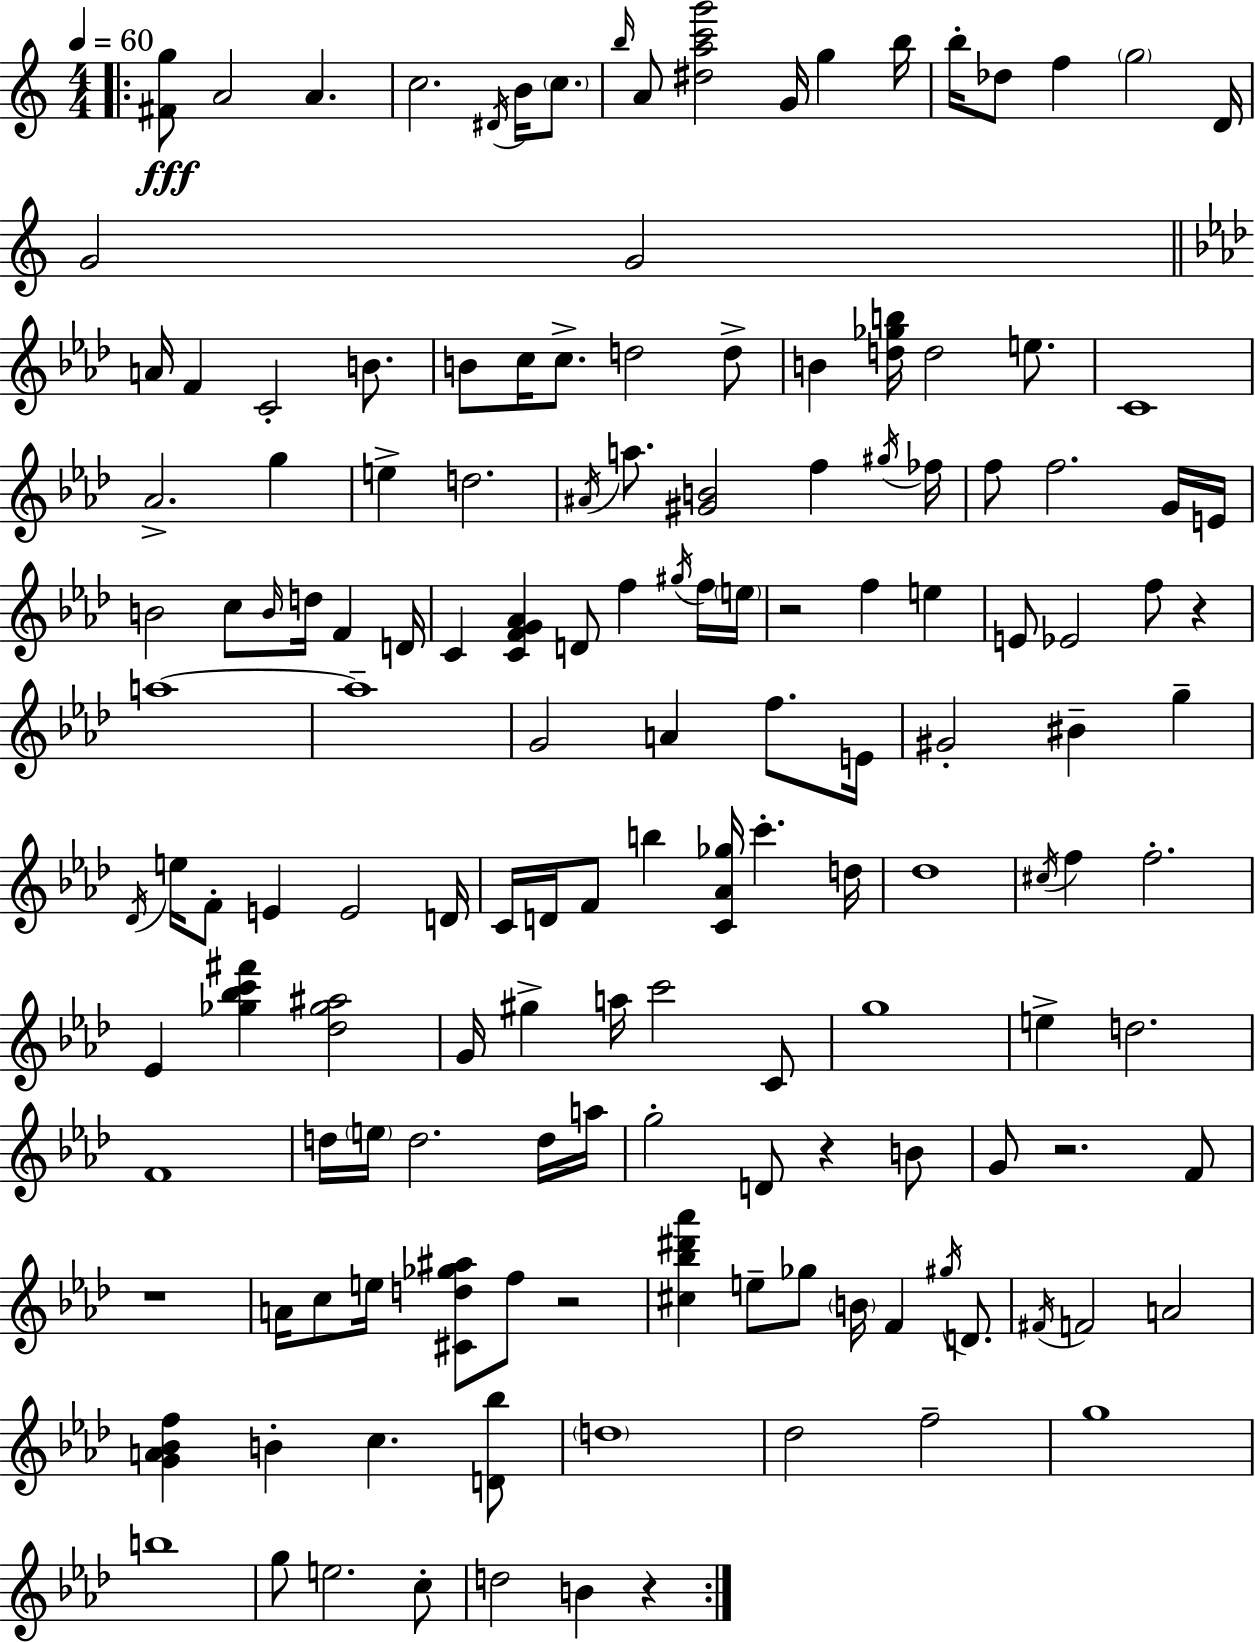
[F#4,G5]/e A4/h A4/q. C5/h. {D#4/s} B4/s C5/e. {B5/s} A4/e [D#5,A5,C6,G6]/h G4/s G5/q B5/s B5/s Db5/e F5/q G5/h D4/s G4/h G4/h A4/s F4/q C4/h B4/e. B4/e C5/s C5/e. D5/h D5/e B4/q [D5,Gb5,B5]/s D5/h E5/e. C4/w Ab4/h. G5/q E5/q D5/h. {A#4/s} A5/e. [G#4,B4]/h F5/q {G#5/s} Fb5/s F5/e F5/h. G4/s E4/s B4/h C5/e {B4/s} D5/s F4/q D4/s C4/q [C4,F4,G4,Ab4]/q D4/e F5/q {G#5/s} F5/s E5/s R/h F5/q E5/q E4/e Eb4/h F5/e R/q A5/w A5/w G4/h A4/q F5/e. E4/s G#4/h B#4/q G5/q {Db4/s} E5/s F4/e E4/q E4/h D4/s C4/s D4/s F4/e B5/q [C4,Ab4,Gb5]/s C6/q. D5/s Db5/w {C#5/s} F5/q F5/h. Eb4/q [Gb5,Bb5,C6,F#6]/q [Db5,Gb5,A#5]/h G4/s G#5/q A5/s C6/h C4/e G5/w E5/q D5/h. F4/w D5/s E5/s D5/h. D5/s A5/s G5/h D4/e R/q B4/e G4/e R/h. F4/e R/w A4/s C5/e E5/s [C#4,D5,Gb5,A#5]/e F5/e R/h [C#5,Bb5,D#6,Ab6]/q E5/e Gb5/e B4/s F4/q {G#5/s} D4/e. {F#4/s} F4/h A4/h [G4,A4,Bb4,F5]/q B4/q C5/q. [D4,Bb5]/e D5/w Db5/h F5/h G5/w B5/w G5/e E5/h. C5/e D5/h B4/q R/q